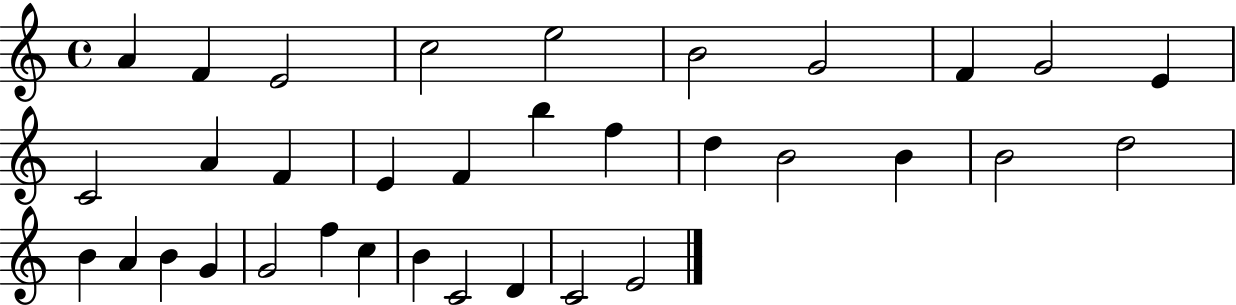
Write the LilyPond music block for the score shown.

{
  \clef treble
  \time 4/4
  \defaultTimeSignature
  \key c \major
  a'4 f'4 e'2 | c''2 e''2 | b'2 g'2 | f'4 g'2 e'4 | \break c'2 a'4 f'4 | e'4 f'4 b''4 f''4 | d''4 b'2 b'4 | b'2 d''2 | \break b'4 a'4 b'4 g'4 | g'2 f''4 c''4 | b'4 c'2 d'4 | c'2 e'2 | \break \bar "|."
}